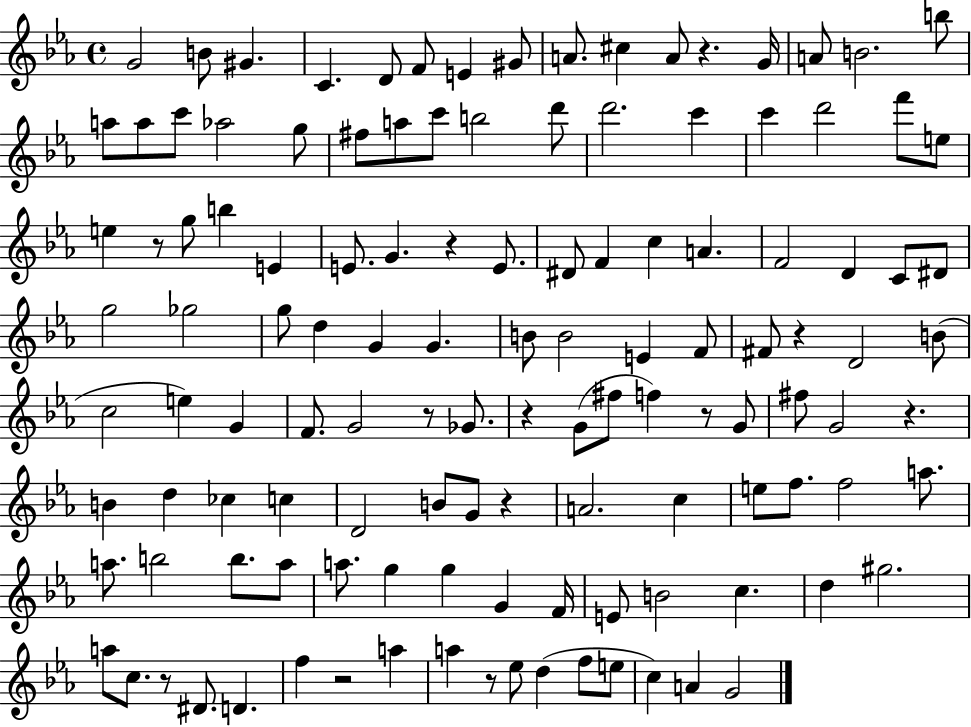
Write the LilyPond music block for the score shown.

{
  \clef treble
  \time 4/4
  \defaultTimeSignature
  \key ees \major
  g'2 b'8 gis'4. | c'4. d'8 f'8 e'4 gis'8 | a'8. cis''4 a'8 r4. g'16 | a'8 b'2. b''8 | \break a''8 a''8 c'''8 aes''2 g''8 | fis''8 a''8 c'''8 b''2 d'''8 | d'''2. c'''4 | c'''4 d'''2 f'''8 e''8 | \break e''4 r8 g''8 b''4 e'4 | e'8. g'4. r4 e'8. | dis'8 f'4 c''4 a'4. | f'2 d'4 c'8 dis'8 | \break g''2 ges''2 | g''8 d''4 g'4 g'4. | b'8 b'2 e'4 f'8 | fis'8 r4 d'2 b'8( | \break c''2 e''4) g'4 | f'8. g'2 r8 ges'8. | r4 g'8( fis''8 f''4) r8 g'8 | fis''8 g'2 r4. | \break b'4 d''4 ces''4 c''4 | d'2 b'8 g'8 r4 | a'2. c''4 | e''8 f''8. f''2 a''8. | \break a''8. b''2 b''8. a''8 | a''8. g''4 g''4 g'4 f'16 | e'8 b'2 c''4. | d''4 gis''2. | \break a''8 c''8. r8 dis'8. d'4. | f''4 r2 a''4 | a''4 r8 ees''8 d''4( f''8 e''8 | c''4) a'4 g'2 | \break \bar "|."
}